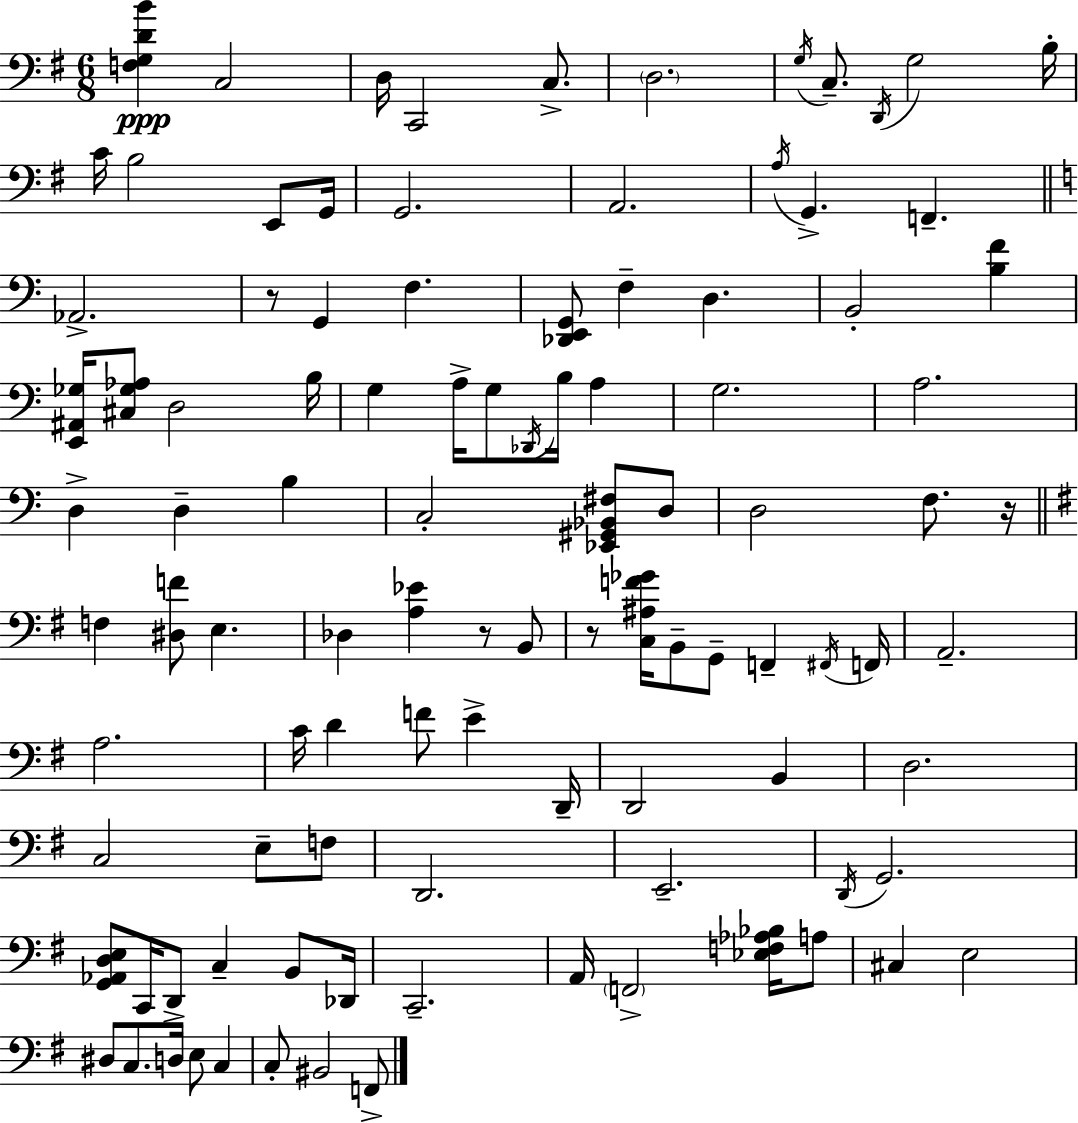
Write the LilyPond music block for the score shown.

{
  \clef bass
  \numericTimeSignature
  \time 6/8
  \key e \minor
  <f g d' b'>4\ppp c2 | d16 c,2 c8.-> | \parenthesize d2. | \acciaccatura { g16 } c8.-- \acciaccatura { d,16 } g2 b16-. | \break c'16 b2 e,8 g,16 | g,2. | a,2. | \acciaccatura { a16 } g,4.-> f,4.-- | \break \bar "||" \break \key c \major aes,2.-> | r8 g,4 f4. | <des, e, g,>8 f4-- d4. | b,2-. <b f'>4 | \break <e, ais, ges>16 <cis ges aes>8 d2 b16 | g4 a16-> g8 \acciaccatura { des,16 } b16 a4 | g2. | a2. | \break d4-> d4-- b4 | c2-. <ees, gis, bes, fis>8 d8 | d2 f8. r16 | \bar "||" \break \key g \major f4 <dis f'>8 e4. | des4 <a ees'>4 r8 b,8 | r8 <c ais f' ges'>16 b,8-- g,8-- f,4-- \acciaccatura { fis,16 } f,16 | a,2.-- | \break a2. | c'16 d'4 f'8 e'4-> d,16-- | d,2 b,4 | d2. | \break c2 e8-- f8 | d,2. | e,2.-- | \acciaccatura { d,16 } g,2. | \break <g, aes, d e>8 c,16 d,8-> c4-- b,8 des,16 | c,2.-- | a,16 \parenthesize f,2-> <ees f aes bes>16 a8 | cis4 e2 | \break dis8 c8. d16 e8 c4 | c8-. bis,2 f,8-> | \bar "|."
}